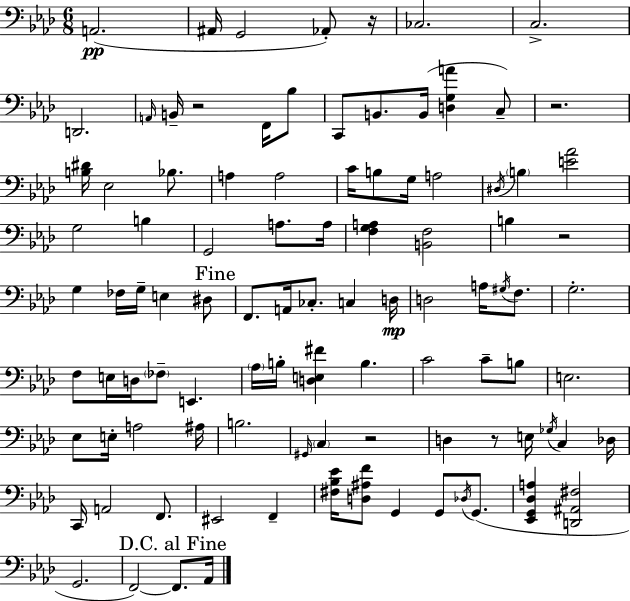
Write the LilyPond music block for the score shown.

{
  \clef bass
  \numericTimeSignature
  \time 6/8
  \key aes \major
  a,2.(\pp | ais,16 g,2 aes,8-.) r16 | ces2. | c2.-> | \break d,2. | \grace { a,16 } b,16-- r2 f,16 bes8 | c,8 b,8. b,16( <d g a'>4 c8--) | r2. | \break <b dis'>16 ees2 bes8. | a4 a2 | c'16 b8 g16 a2 | \acciaccatura { dis16 } \parenthesize b4 <e' aes'>2 | \break g2 b4 | g,2 a8. a16 | <f g a>4 <b, f>2 | b4 r2 | \break g4 fes16 g16-- e4 dis8 | \once \override Score.RehearsalMark.break-visibility = #begin-of-line-invisible \once \override Score.RehearsalMark.self-alignment-X = #RIGHT \mark "Fine" f,8. a,16 ces8.-. c4 d16\mp | d2 a16 \acciaccatura { gis16 } f8. | g2.-. | \break f8 e16 d16 \parenthesize fes8-- e,4. | \parenthesize aes16 b16-. <d e fis'>4 b4. | c'2 c'8-- b8 | e2. | \break ees8 e16-. a2 ais16 | b2. | \grace { gis,16 } \parenthesize c4 r2 | d4 r8 e16 \acciaccatura { ges16 } c4 des16 | \break c,16 a,2 f,8. | eis,2 f,4-- | <fis bes ees'>16 <d ais f'>8 g,4 g,8 \acciaccatura { des16 } g,8.( | <ees, g, des a>4 <d, ais, fis>2 | \break g,2. | f,2~) f,8. aes,16 | \once \override Score.RehearsalMark.break-visibility = #begin-of-line-invisible \once \override Score.RehearsalMark.self-alignment-X = #RIGHT \mark "D.C. al Fine" \bar "|."
}